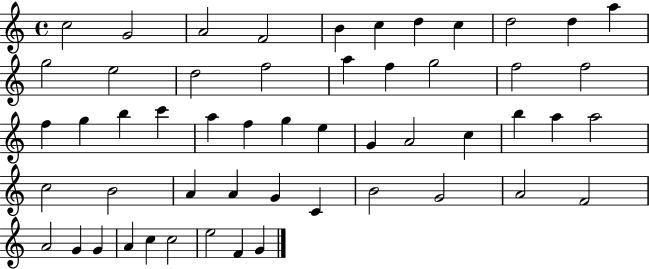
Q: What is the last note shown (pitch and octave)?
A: G4